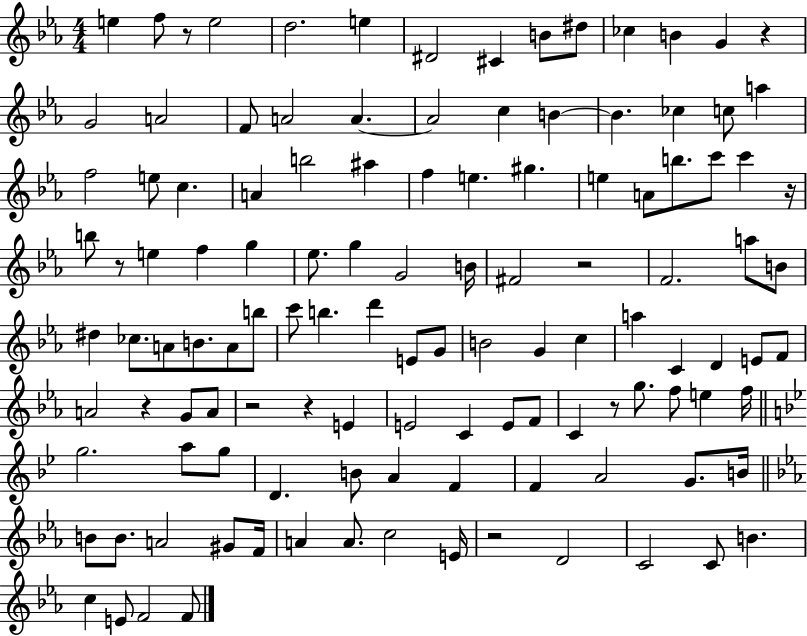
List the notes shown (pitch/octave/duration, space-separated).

E5/q F5/e R/e E5/h D5/h. E5/q D#4/h C#4/q B4/e D#5/e Cb5/q B4/q G4/q R/q G4/h A4/h F4/e A4/h A4/q. A4/h C5/q B4/q B4/q. Cb5/q C5/e A5/q F5/h E5/e C5/q. A4/q B5/h A#5/q F5/q E5/q. G#5/q. E5/q A4/e B5/e. C6/e C6/q R/s B5/e R/e E5/q F5/q G5/q Eb5/e. G5/q G4/h B4/s F#4/h R/h F4/h. A5/e B4/e D#5/q Cb5/e. A4/e B4/e. A4/e B5/e C6/e B5/q. D6/q E4/e G4/e B4/h G4/q C5/q A5/q C4/q D4/q E4/e F4/e A4/h R/q G4/e A4/e R/h R/q E4/q E4/h C4/q E4/e F4/e C4/q R/e G5/e. F5/e E5/q F5/s G5/h. A5/e G5/e D4/q. B4/e A4/q F4/q F4/q A4/h G4/e. B4/s B4/e B4/e. A4/h G#4/e F4/s A4/q A4/e. C5/h E4/s R/h D4/h C4/h C4/e B4/q. C5/q E4/e F4/h F4/e